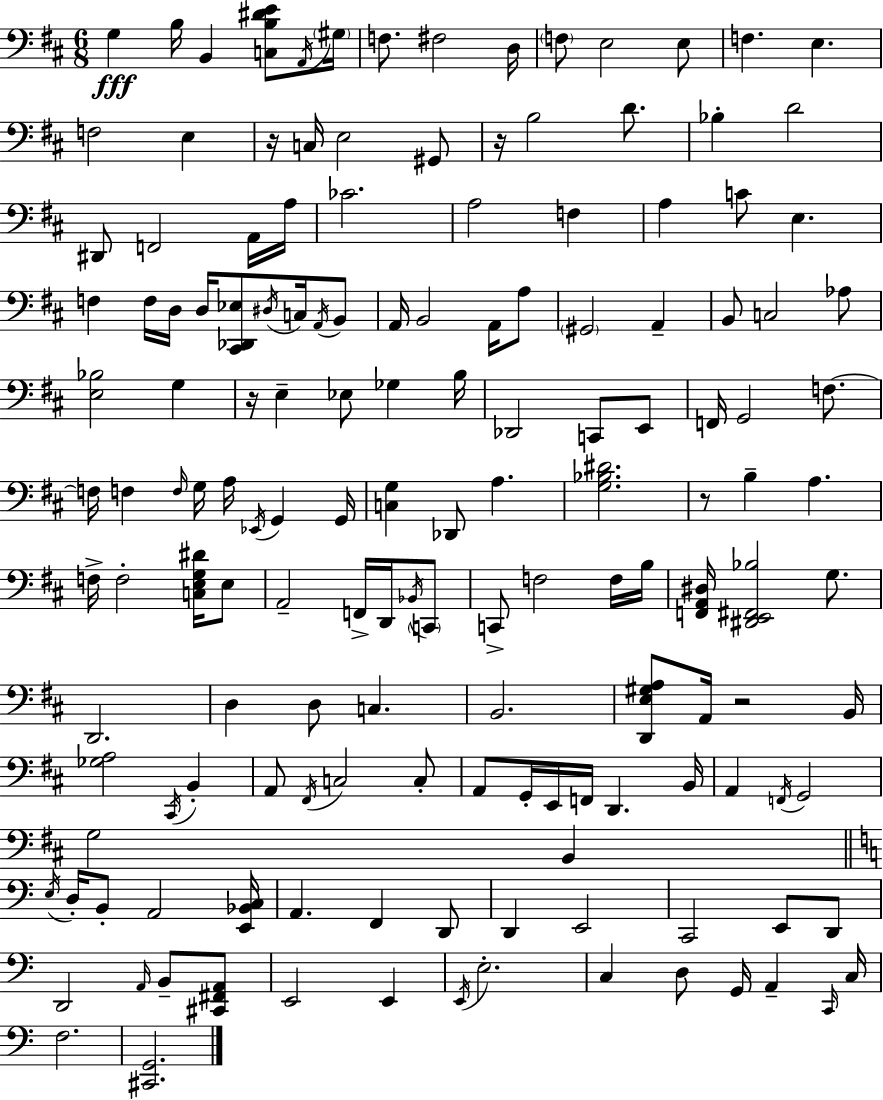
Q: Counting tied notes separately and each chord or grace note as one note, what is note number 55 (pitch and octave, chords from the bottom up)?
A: Eb3